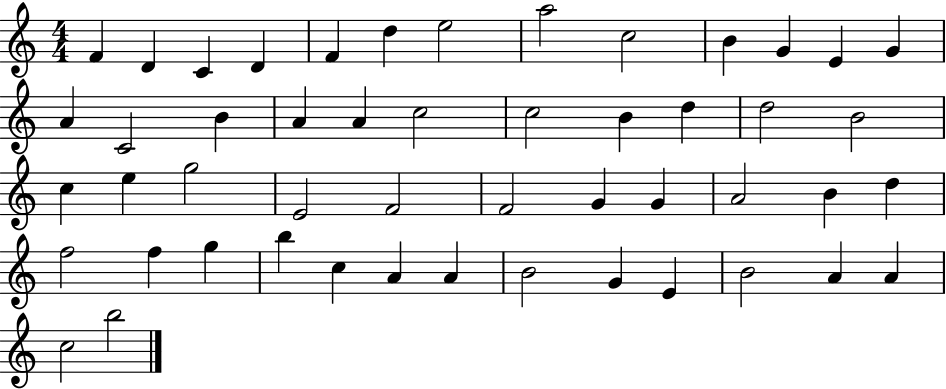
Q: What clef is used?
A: treble